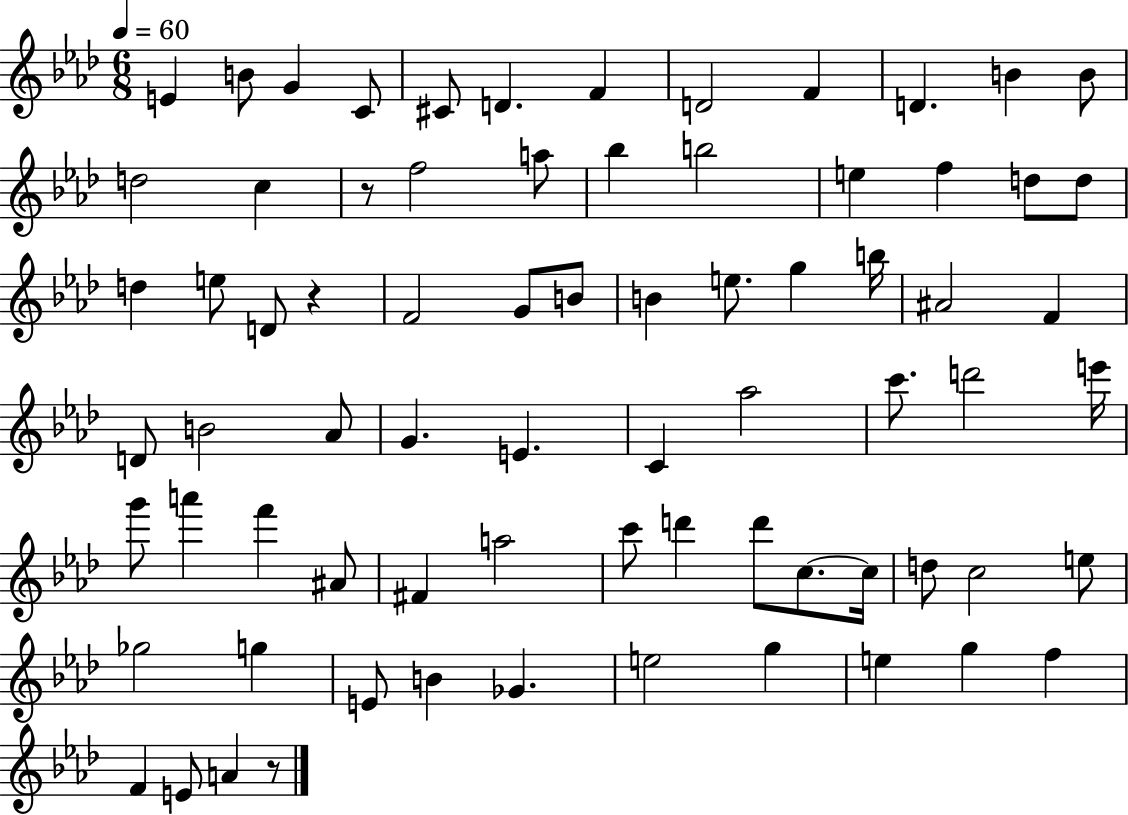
{
  \clef treble
  \numericTimeSignature
  \time 6/8
  \key aes \major
  \tempo 4 = 60
  e'4 b'8 g'4 c'8 | cis'8 d'4. f'4 | d'2 f'4 | d'4. b'4 b'8 | \break d''2 c''4 | r8 f''2 a''8 | bes''4 b''2 | e''4 f''4 d''8 d''8 | \break d''4 e''8 d'8 r4 | f'2 g'8 b'8 | b'4 e''8. g''4 b''16 | ais'2 f'4 | \break d'8 b'2 aes'8 | g'4. e'4. | c'4 aes''2 | c'''8. d'''2 e'''16 | \break g'''8 a'''4 f'''4 ais'8 | fis'4 a''2 | c'''8 d'''4 d'''8 c''8.~ c''16 | d''8 c''2 e''8 | \break ges''2 g''4 | e'8 b'4 ges'4. | e''2 g''4 | e''4 g''4 f''4 | \break f'4 e'8 a'4 r8 | \bar "|."
}